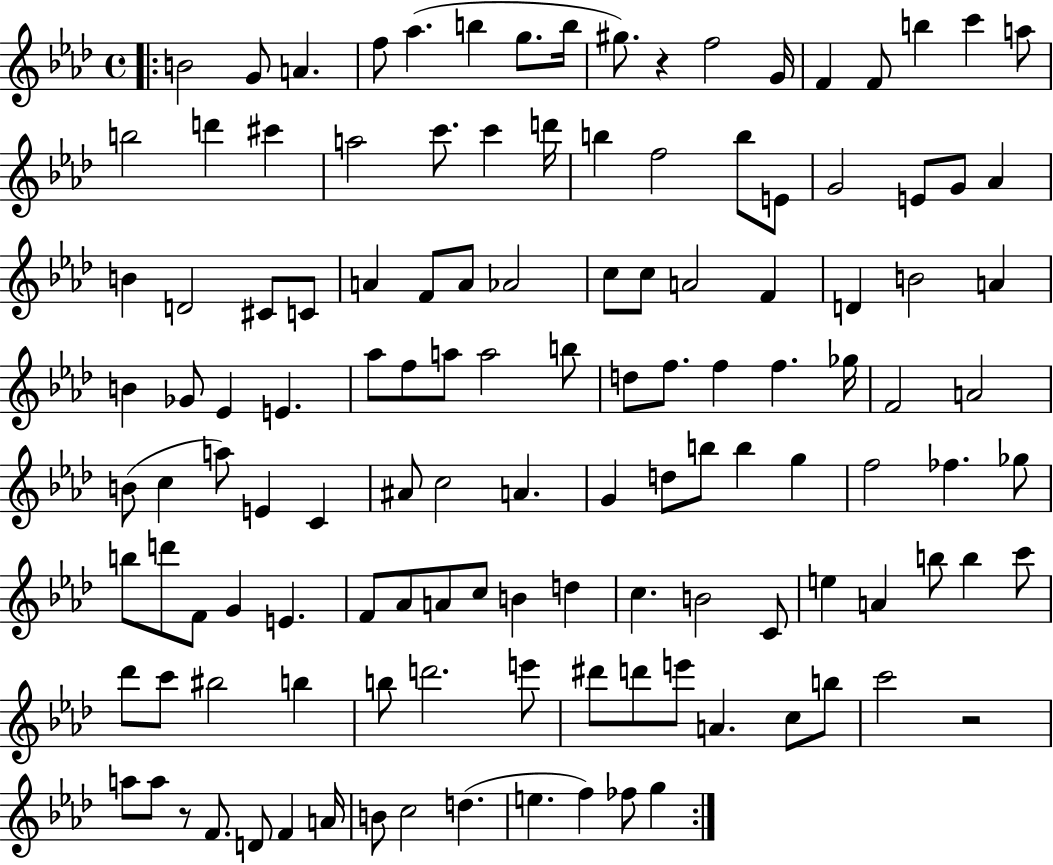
{
  \clef treble
  \time 4/4
  \defaultTimeSignature
  \key aes \major
  \repeat volta 2 { \bar ".|:" b'2 g'8 a'4. | f''8 aes''4.( b''4 g''8. b''16 | gis''8.) r4 f''2 g'16 | f'4 f'8 b''4 c'''4 a''8 | \break b''2 d'''4 cis'''4 | a''2 c'''8. c'''4 d'''16 | b''4 f''2 b''8 e'8 | g'2 e'8 g'8 aes'4 | \break b'4 d'2 cis'8 c'8 | a'4 f'8 a'8 aes'2 | c''8 c''8 a'2 f'4 | d'4 b'2 a'4 | \break b'4 ges'8 ees'4 e'4. | aes''8 f''8 a''8 a''2 b''8 | d''8 f''8. f''4 f''4. ges''16 | f'2 a'2 | \break b'8( c''4 a''8) e'4 c'4 | ais'8 c''2 a'4. | g'4 d''8 b''8 b''4 g''4 | f''2 fes''4. ges''8 | \break b''8 d'''8 f'8 g'4 e'4. | f'8 aes'8 a'8 c''8 b'4 d''4 | c''4. b'2 c'8 | e''4 a'4 b''8 b''4 c'''8 | \break des'''8 c'''8 bis''2 b''4 | b''8 d'''2. e'''8 | dis'''8 d'''8 e'''8 a'4. c''8 b''8 | c'''2 r2 | \break a''8 a''8 r8 f'8. d'8 f'4 a'16 | b'8 c''2 d''4.( | e''4. f''4) fes''8 g''4 | }
}